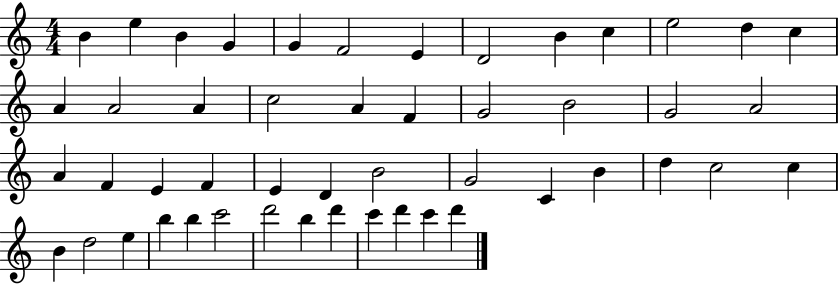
{
  \clef treble
  \numericTimeSignature
  \time 4/4
  \key c \major
  b'4 e''4 b'4 g'4 | g'4 f'2 e'4 | d'2 b'4 c''4 | e''2 d''4 c''4 | \break a'4 a'2 a'4 | c''2 a'4 f'4 | g'2 b'2 | g'2 a'2 | \break a'4 f'4 e'4 f'4 | e'4 d'4 b'2 | g'2 c'4 b'4 | d''4 c''2 c''4 | \break b'4 d''2 e''4 | b''4 b''4 c'''2 | d'''2 b''4 d'''4 | c'''4 d'''4 c'''4 d'''4 | \break \bar "|."
}